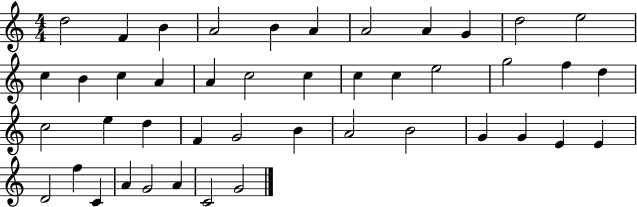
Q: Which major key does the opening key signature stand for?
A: C major